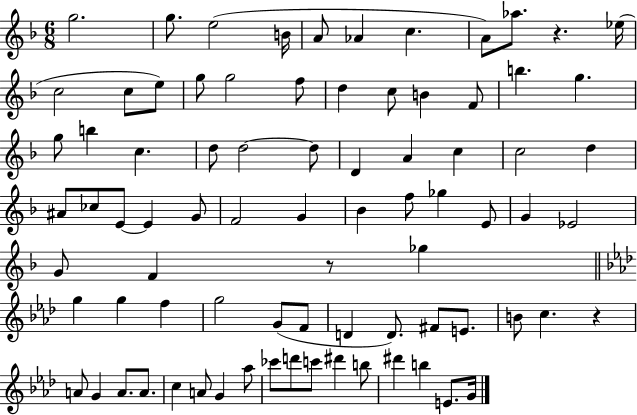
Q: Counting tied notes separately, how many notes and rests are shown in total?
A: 81